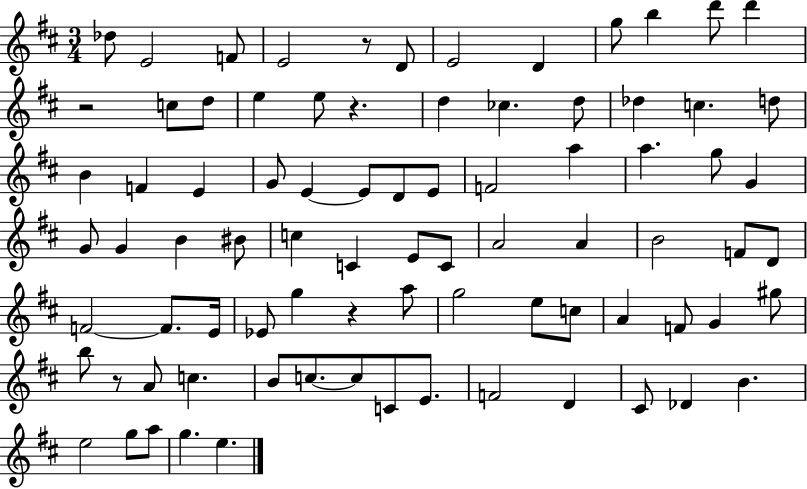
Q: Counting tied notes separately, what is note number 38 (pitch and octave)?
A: B#4